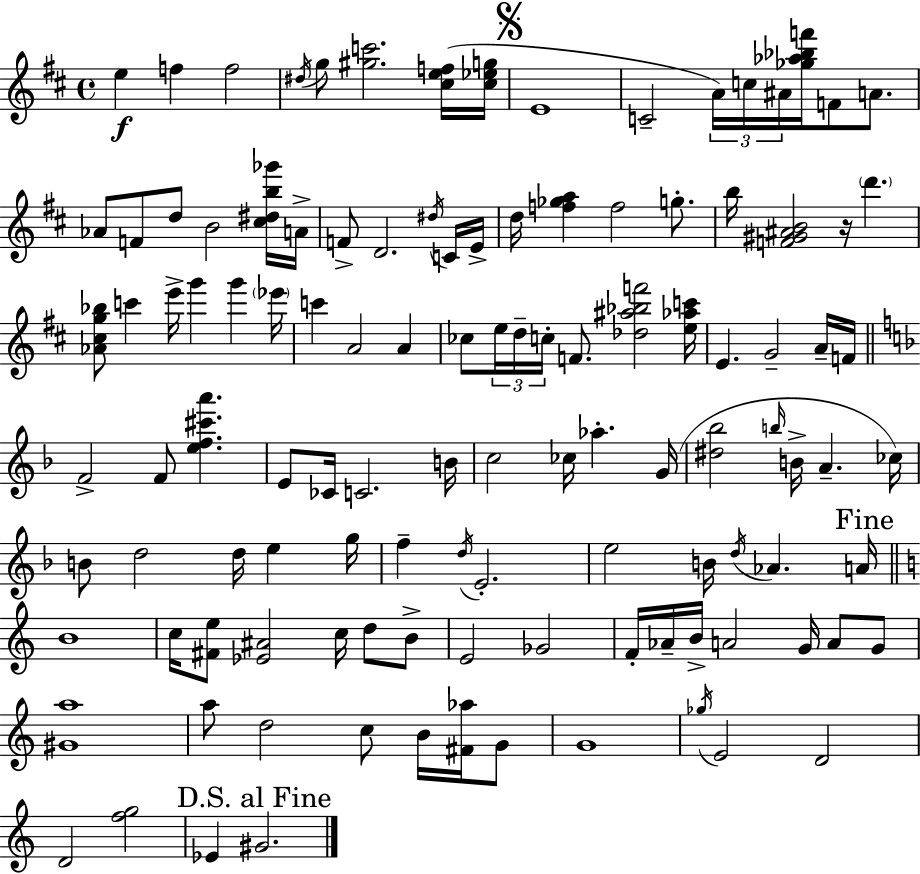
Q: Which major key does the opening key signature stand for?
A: D major